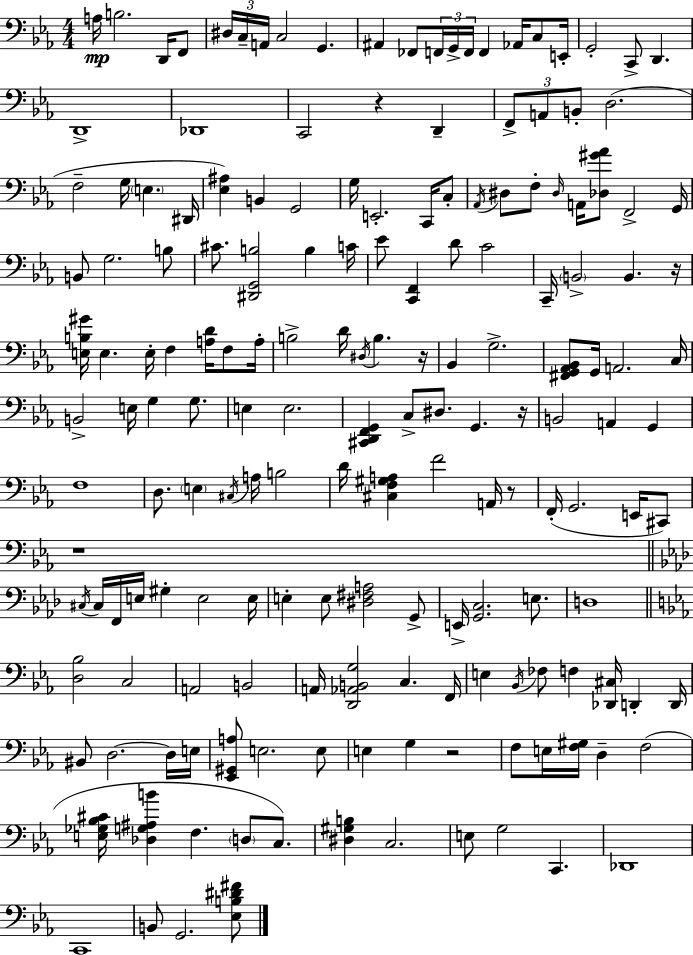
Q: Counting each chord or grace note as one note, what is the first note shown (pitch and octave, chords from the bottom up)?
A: A3